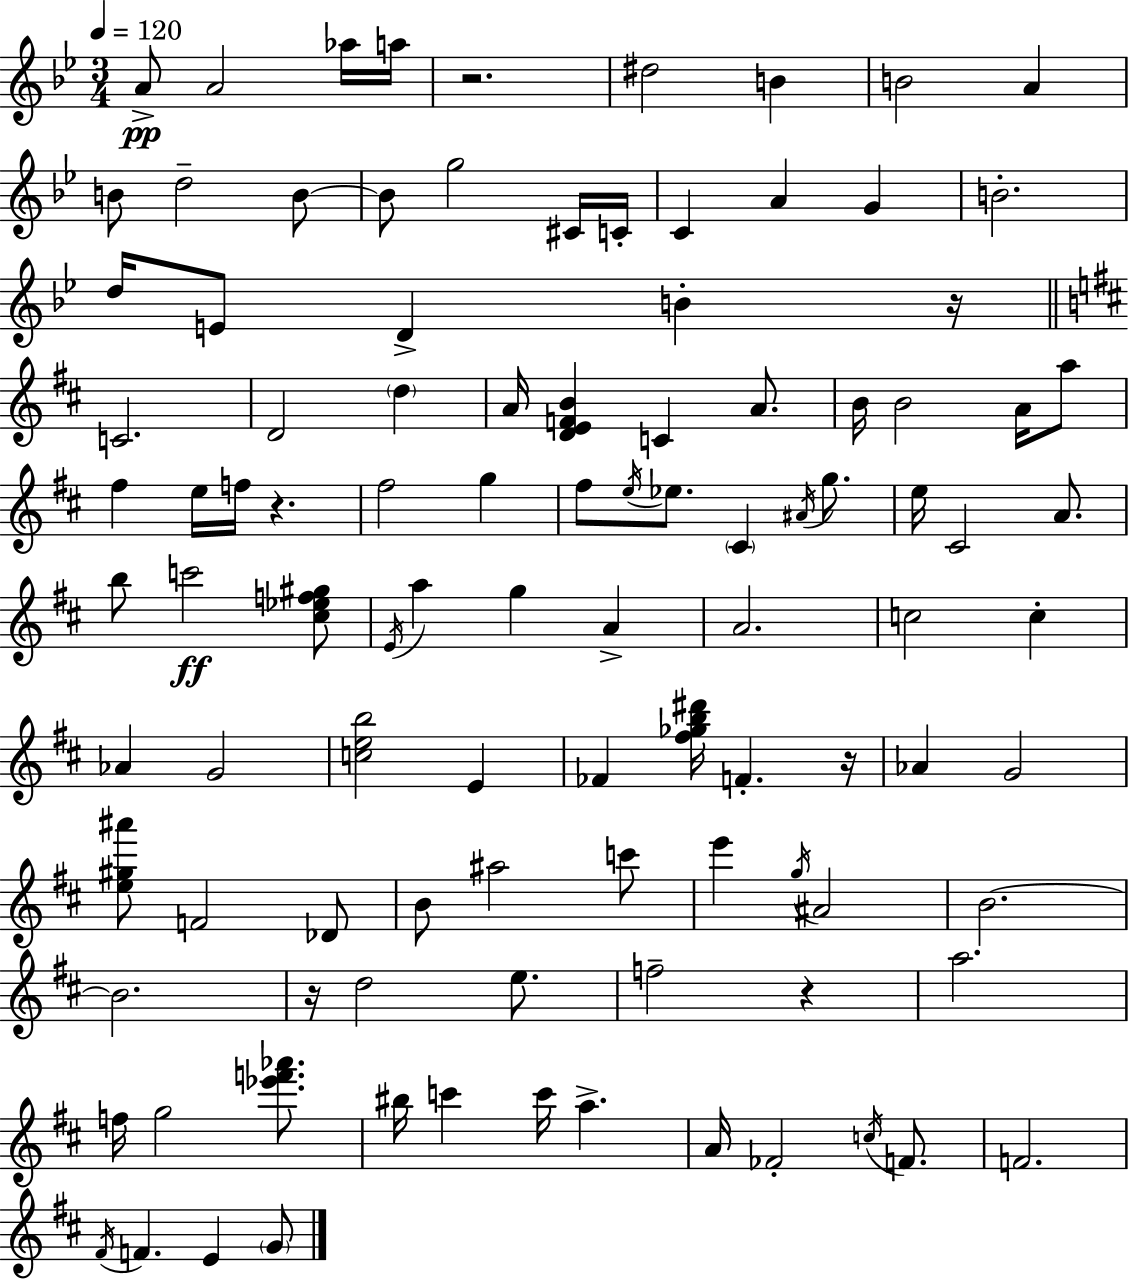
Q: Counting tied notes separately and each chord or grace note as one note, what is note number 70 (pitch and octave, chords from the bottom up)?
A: Db4